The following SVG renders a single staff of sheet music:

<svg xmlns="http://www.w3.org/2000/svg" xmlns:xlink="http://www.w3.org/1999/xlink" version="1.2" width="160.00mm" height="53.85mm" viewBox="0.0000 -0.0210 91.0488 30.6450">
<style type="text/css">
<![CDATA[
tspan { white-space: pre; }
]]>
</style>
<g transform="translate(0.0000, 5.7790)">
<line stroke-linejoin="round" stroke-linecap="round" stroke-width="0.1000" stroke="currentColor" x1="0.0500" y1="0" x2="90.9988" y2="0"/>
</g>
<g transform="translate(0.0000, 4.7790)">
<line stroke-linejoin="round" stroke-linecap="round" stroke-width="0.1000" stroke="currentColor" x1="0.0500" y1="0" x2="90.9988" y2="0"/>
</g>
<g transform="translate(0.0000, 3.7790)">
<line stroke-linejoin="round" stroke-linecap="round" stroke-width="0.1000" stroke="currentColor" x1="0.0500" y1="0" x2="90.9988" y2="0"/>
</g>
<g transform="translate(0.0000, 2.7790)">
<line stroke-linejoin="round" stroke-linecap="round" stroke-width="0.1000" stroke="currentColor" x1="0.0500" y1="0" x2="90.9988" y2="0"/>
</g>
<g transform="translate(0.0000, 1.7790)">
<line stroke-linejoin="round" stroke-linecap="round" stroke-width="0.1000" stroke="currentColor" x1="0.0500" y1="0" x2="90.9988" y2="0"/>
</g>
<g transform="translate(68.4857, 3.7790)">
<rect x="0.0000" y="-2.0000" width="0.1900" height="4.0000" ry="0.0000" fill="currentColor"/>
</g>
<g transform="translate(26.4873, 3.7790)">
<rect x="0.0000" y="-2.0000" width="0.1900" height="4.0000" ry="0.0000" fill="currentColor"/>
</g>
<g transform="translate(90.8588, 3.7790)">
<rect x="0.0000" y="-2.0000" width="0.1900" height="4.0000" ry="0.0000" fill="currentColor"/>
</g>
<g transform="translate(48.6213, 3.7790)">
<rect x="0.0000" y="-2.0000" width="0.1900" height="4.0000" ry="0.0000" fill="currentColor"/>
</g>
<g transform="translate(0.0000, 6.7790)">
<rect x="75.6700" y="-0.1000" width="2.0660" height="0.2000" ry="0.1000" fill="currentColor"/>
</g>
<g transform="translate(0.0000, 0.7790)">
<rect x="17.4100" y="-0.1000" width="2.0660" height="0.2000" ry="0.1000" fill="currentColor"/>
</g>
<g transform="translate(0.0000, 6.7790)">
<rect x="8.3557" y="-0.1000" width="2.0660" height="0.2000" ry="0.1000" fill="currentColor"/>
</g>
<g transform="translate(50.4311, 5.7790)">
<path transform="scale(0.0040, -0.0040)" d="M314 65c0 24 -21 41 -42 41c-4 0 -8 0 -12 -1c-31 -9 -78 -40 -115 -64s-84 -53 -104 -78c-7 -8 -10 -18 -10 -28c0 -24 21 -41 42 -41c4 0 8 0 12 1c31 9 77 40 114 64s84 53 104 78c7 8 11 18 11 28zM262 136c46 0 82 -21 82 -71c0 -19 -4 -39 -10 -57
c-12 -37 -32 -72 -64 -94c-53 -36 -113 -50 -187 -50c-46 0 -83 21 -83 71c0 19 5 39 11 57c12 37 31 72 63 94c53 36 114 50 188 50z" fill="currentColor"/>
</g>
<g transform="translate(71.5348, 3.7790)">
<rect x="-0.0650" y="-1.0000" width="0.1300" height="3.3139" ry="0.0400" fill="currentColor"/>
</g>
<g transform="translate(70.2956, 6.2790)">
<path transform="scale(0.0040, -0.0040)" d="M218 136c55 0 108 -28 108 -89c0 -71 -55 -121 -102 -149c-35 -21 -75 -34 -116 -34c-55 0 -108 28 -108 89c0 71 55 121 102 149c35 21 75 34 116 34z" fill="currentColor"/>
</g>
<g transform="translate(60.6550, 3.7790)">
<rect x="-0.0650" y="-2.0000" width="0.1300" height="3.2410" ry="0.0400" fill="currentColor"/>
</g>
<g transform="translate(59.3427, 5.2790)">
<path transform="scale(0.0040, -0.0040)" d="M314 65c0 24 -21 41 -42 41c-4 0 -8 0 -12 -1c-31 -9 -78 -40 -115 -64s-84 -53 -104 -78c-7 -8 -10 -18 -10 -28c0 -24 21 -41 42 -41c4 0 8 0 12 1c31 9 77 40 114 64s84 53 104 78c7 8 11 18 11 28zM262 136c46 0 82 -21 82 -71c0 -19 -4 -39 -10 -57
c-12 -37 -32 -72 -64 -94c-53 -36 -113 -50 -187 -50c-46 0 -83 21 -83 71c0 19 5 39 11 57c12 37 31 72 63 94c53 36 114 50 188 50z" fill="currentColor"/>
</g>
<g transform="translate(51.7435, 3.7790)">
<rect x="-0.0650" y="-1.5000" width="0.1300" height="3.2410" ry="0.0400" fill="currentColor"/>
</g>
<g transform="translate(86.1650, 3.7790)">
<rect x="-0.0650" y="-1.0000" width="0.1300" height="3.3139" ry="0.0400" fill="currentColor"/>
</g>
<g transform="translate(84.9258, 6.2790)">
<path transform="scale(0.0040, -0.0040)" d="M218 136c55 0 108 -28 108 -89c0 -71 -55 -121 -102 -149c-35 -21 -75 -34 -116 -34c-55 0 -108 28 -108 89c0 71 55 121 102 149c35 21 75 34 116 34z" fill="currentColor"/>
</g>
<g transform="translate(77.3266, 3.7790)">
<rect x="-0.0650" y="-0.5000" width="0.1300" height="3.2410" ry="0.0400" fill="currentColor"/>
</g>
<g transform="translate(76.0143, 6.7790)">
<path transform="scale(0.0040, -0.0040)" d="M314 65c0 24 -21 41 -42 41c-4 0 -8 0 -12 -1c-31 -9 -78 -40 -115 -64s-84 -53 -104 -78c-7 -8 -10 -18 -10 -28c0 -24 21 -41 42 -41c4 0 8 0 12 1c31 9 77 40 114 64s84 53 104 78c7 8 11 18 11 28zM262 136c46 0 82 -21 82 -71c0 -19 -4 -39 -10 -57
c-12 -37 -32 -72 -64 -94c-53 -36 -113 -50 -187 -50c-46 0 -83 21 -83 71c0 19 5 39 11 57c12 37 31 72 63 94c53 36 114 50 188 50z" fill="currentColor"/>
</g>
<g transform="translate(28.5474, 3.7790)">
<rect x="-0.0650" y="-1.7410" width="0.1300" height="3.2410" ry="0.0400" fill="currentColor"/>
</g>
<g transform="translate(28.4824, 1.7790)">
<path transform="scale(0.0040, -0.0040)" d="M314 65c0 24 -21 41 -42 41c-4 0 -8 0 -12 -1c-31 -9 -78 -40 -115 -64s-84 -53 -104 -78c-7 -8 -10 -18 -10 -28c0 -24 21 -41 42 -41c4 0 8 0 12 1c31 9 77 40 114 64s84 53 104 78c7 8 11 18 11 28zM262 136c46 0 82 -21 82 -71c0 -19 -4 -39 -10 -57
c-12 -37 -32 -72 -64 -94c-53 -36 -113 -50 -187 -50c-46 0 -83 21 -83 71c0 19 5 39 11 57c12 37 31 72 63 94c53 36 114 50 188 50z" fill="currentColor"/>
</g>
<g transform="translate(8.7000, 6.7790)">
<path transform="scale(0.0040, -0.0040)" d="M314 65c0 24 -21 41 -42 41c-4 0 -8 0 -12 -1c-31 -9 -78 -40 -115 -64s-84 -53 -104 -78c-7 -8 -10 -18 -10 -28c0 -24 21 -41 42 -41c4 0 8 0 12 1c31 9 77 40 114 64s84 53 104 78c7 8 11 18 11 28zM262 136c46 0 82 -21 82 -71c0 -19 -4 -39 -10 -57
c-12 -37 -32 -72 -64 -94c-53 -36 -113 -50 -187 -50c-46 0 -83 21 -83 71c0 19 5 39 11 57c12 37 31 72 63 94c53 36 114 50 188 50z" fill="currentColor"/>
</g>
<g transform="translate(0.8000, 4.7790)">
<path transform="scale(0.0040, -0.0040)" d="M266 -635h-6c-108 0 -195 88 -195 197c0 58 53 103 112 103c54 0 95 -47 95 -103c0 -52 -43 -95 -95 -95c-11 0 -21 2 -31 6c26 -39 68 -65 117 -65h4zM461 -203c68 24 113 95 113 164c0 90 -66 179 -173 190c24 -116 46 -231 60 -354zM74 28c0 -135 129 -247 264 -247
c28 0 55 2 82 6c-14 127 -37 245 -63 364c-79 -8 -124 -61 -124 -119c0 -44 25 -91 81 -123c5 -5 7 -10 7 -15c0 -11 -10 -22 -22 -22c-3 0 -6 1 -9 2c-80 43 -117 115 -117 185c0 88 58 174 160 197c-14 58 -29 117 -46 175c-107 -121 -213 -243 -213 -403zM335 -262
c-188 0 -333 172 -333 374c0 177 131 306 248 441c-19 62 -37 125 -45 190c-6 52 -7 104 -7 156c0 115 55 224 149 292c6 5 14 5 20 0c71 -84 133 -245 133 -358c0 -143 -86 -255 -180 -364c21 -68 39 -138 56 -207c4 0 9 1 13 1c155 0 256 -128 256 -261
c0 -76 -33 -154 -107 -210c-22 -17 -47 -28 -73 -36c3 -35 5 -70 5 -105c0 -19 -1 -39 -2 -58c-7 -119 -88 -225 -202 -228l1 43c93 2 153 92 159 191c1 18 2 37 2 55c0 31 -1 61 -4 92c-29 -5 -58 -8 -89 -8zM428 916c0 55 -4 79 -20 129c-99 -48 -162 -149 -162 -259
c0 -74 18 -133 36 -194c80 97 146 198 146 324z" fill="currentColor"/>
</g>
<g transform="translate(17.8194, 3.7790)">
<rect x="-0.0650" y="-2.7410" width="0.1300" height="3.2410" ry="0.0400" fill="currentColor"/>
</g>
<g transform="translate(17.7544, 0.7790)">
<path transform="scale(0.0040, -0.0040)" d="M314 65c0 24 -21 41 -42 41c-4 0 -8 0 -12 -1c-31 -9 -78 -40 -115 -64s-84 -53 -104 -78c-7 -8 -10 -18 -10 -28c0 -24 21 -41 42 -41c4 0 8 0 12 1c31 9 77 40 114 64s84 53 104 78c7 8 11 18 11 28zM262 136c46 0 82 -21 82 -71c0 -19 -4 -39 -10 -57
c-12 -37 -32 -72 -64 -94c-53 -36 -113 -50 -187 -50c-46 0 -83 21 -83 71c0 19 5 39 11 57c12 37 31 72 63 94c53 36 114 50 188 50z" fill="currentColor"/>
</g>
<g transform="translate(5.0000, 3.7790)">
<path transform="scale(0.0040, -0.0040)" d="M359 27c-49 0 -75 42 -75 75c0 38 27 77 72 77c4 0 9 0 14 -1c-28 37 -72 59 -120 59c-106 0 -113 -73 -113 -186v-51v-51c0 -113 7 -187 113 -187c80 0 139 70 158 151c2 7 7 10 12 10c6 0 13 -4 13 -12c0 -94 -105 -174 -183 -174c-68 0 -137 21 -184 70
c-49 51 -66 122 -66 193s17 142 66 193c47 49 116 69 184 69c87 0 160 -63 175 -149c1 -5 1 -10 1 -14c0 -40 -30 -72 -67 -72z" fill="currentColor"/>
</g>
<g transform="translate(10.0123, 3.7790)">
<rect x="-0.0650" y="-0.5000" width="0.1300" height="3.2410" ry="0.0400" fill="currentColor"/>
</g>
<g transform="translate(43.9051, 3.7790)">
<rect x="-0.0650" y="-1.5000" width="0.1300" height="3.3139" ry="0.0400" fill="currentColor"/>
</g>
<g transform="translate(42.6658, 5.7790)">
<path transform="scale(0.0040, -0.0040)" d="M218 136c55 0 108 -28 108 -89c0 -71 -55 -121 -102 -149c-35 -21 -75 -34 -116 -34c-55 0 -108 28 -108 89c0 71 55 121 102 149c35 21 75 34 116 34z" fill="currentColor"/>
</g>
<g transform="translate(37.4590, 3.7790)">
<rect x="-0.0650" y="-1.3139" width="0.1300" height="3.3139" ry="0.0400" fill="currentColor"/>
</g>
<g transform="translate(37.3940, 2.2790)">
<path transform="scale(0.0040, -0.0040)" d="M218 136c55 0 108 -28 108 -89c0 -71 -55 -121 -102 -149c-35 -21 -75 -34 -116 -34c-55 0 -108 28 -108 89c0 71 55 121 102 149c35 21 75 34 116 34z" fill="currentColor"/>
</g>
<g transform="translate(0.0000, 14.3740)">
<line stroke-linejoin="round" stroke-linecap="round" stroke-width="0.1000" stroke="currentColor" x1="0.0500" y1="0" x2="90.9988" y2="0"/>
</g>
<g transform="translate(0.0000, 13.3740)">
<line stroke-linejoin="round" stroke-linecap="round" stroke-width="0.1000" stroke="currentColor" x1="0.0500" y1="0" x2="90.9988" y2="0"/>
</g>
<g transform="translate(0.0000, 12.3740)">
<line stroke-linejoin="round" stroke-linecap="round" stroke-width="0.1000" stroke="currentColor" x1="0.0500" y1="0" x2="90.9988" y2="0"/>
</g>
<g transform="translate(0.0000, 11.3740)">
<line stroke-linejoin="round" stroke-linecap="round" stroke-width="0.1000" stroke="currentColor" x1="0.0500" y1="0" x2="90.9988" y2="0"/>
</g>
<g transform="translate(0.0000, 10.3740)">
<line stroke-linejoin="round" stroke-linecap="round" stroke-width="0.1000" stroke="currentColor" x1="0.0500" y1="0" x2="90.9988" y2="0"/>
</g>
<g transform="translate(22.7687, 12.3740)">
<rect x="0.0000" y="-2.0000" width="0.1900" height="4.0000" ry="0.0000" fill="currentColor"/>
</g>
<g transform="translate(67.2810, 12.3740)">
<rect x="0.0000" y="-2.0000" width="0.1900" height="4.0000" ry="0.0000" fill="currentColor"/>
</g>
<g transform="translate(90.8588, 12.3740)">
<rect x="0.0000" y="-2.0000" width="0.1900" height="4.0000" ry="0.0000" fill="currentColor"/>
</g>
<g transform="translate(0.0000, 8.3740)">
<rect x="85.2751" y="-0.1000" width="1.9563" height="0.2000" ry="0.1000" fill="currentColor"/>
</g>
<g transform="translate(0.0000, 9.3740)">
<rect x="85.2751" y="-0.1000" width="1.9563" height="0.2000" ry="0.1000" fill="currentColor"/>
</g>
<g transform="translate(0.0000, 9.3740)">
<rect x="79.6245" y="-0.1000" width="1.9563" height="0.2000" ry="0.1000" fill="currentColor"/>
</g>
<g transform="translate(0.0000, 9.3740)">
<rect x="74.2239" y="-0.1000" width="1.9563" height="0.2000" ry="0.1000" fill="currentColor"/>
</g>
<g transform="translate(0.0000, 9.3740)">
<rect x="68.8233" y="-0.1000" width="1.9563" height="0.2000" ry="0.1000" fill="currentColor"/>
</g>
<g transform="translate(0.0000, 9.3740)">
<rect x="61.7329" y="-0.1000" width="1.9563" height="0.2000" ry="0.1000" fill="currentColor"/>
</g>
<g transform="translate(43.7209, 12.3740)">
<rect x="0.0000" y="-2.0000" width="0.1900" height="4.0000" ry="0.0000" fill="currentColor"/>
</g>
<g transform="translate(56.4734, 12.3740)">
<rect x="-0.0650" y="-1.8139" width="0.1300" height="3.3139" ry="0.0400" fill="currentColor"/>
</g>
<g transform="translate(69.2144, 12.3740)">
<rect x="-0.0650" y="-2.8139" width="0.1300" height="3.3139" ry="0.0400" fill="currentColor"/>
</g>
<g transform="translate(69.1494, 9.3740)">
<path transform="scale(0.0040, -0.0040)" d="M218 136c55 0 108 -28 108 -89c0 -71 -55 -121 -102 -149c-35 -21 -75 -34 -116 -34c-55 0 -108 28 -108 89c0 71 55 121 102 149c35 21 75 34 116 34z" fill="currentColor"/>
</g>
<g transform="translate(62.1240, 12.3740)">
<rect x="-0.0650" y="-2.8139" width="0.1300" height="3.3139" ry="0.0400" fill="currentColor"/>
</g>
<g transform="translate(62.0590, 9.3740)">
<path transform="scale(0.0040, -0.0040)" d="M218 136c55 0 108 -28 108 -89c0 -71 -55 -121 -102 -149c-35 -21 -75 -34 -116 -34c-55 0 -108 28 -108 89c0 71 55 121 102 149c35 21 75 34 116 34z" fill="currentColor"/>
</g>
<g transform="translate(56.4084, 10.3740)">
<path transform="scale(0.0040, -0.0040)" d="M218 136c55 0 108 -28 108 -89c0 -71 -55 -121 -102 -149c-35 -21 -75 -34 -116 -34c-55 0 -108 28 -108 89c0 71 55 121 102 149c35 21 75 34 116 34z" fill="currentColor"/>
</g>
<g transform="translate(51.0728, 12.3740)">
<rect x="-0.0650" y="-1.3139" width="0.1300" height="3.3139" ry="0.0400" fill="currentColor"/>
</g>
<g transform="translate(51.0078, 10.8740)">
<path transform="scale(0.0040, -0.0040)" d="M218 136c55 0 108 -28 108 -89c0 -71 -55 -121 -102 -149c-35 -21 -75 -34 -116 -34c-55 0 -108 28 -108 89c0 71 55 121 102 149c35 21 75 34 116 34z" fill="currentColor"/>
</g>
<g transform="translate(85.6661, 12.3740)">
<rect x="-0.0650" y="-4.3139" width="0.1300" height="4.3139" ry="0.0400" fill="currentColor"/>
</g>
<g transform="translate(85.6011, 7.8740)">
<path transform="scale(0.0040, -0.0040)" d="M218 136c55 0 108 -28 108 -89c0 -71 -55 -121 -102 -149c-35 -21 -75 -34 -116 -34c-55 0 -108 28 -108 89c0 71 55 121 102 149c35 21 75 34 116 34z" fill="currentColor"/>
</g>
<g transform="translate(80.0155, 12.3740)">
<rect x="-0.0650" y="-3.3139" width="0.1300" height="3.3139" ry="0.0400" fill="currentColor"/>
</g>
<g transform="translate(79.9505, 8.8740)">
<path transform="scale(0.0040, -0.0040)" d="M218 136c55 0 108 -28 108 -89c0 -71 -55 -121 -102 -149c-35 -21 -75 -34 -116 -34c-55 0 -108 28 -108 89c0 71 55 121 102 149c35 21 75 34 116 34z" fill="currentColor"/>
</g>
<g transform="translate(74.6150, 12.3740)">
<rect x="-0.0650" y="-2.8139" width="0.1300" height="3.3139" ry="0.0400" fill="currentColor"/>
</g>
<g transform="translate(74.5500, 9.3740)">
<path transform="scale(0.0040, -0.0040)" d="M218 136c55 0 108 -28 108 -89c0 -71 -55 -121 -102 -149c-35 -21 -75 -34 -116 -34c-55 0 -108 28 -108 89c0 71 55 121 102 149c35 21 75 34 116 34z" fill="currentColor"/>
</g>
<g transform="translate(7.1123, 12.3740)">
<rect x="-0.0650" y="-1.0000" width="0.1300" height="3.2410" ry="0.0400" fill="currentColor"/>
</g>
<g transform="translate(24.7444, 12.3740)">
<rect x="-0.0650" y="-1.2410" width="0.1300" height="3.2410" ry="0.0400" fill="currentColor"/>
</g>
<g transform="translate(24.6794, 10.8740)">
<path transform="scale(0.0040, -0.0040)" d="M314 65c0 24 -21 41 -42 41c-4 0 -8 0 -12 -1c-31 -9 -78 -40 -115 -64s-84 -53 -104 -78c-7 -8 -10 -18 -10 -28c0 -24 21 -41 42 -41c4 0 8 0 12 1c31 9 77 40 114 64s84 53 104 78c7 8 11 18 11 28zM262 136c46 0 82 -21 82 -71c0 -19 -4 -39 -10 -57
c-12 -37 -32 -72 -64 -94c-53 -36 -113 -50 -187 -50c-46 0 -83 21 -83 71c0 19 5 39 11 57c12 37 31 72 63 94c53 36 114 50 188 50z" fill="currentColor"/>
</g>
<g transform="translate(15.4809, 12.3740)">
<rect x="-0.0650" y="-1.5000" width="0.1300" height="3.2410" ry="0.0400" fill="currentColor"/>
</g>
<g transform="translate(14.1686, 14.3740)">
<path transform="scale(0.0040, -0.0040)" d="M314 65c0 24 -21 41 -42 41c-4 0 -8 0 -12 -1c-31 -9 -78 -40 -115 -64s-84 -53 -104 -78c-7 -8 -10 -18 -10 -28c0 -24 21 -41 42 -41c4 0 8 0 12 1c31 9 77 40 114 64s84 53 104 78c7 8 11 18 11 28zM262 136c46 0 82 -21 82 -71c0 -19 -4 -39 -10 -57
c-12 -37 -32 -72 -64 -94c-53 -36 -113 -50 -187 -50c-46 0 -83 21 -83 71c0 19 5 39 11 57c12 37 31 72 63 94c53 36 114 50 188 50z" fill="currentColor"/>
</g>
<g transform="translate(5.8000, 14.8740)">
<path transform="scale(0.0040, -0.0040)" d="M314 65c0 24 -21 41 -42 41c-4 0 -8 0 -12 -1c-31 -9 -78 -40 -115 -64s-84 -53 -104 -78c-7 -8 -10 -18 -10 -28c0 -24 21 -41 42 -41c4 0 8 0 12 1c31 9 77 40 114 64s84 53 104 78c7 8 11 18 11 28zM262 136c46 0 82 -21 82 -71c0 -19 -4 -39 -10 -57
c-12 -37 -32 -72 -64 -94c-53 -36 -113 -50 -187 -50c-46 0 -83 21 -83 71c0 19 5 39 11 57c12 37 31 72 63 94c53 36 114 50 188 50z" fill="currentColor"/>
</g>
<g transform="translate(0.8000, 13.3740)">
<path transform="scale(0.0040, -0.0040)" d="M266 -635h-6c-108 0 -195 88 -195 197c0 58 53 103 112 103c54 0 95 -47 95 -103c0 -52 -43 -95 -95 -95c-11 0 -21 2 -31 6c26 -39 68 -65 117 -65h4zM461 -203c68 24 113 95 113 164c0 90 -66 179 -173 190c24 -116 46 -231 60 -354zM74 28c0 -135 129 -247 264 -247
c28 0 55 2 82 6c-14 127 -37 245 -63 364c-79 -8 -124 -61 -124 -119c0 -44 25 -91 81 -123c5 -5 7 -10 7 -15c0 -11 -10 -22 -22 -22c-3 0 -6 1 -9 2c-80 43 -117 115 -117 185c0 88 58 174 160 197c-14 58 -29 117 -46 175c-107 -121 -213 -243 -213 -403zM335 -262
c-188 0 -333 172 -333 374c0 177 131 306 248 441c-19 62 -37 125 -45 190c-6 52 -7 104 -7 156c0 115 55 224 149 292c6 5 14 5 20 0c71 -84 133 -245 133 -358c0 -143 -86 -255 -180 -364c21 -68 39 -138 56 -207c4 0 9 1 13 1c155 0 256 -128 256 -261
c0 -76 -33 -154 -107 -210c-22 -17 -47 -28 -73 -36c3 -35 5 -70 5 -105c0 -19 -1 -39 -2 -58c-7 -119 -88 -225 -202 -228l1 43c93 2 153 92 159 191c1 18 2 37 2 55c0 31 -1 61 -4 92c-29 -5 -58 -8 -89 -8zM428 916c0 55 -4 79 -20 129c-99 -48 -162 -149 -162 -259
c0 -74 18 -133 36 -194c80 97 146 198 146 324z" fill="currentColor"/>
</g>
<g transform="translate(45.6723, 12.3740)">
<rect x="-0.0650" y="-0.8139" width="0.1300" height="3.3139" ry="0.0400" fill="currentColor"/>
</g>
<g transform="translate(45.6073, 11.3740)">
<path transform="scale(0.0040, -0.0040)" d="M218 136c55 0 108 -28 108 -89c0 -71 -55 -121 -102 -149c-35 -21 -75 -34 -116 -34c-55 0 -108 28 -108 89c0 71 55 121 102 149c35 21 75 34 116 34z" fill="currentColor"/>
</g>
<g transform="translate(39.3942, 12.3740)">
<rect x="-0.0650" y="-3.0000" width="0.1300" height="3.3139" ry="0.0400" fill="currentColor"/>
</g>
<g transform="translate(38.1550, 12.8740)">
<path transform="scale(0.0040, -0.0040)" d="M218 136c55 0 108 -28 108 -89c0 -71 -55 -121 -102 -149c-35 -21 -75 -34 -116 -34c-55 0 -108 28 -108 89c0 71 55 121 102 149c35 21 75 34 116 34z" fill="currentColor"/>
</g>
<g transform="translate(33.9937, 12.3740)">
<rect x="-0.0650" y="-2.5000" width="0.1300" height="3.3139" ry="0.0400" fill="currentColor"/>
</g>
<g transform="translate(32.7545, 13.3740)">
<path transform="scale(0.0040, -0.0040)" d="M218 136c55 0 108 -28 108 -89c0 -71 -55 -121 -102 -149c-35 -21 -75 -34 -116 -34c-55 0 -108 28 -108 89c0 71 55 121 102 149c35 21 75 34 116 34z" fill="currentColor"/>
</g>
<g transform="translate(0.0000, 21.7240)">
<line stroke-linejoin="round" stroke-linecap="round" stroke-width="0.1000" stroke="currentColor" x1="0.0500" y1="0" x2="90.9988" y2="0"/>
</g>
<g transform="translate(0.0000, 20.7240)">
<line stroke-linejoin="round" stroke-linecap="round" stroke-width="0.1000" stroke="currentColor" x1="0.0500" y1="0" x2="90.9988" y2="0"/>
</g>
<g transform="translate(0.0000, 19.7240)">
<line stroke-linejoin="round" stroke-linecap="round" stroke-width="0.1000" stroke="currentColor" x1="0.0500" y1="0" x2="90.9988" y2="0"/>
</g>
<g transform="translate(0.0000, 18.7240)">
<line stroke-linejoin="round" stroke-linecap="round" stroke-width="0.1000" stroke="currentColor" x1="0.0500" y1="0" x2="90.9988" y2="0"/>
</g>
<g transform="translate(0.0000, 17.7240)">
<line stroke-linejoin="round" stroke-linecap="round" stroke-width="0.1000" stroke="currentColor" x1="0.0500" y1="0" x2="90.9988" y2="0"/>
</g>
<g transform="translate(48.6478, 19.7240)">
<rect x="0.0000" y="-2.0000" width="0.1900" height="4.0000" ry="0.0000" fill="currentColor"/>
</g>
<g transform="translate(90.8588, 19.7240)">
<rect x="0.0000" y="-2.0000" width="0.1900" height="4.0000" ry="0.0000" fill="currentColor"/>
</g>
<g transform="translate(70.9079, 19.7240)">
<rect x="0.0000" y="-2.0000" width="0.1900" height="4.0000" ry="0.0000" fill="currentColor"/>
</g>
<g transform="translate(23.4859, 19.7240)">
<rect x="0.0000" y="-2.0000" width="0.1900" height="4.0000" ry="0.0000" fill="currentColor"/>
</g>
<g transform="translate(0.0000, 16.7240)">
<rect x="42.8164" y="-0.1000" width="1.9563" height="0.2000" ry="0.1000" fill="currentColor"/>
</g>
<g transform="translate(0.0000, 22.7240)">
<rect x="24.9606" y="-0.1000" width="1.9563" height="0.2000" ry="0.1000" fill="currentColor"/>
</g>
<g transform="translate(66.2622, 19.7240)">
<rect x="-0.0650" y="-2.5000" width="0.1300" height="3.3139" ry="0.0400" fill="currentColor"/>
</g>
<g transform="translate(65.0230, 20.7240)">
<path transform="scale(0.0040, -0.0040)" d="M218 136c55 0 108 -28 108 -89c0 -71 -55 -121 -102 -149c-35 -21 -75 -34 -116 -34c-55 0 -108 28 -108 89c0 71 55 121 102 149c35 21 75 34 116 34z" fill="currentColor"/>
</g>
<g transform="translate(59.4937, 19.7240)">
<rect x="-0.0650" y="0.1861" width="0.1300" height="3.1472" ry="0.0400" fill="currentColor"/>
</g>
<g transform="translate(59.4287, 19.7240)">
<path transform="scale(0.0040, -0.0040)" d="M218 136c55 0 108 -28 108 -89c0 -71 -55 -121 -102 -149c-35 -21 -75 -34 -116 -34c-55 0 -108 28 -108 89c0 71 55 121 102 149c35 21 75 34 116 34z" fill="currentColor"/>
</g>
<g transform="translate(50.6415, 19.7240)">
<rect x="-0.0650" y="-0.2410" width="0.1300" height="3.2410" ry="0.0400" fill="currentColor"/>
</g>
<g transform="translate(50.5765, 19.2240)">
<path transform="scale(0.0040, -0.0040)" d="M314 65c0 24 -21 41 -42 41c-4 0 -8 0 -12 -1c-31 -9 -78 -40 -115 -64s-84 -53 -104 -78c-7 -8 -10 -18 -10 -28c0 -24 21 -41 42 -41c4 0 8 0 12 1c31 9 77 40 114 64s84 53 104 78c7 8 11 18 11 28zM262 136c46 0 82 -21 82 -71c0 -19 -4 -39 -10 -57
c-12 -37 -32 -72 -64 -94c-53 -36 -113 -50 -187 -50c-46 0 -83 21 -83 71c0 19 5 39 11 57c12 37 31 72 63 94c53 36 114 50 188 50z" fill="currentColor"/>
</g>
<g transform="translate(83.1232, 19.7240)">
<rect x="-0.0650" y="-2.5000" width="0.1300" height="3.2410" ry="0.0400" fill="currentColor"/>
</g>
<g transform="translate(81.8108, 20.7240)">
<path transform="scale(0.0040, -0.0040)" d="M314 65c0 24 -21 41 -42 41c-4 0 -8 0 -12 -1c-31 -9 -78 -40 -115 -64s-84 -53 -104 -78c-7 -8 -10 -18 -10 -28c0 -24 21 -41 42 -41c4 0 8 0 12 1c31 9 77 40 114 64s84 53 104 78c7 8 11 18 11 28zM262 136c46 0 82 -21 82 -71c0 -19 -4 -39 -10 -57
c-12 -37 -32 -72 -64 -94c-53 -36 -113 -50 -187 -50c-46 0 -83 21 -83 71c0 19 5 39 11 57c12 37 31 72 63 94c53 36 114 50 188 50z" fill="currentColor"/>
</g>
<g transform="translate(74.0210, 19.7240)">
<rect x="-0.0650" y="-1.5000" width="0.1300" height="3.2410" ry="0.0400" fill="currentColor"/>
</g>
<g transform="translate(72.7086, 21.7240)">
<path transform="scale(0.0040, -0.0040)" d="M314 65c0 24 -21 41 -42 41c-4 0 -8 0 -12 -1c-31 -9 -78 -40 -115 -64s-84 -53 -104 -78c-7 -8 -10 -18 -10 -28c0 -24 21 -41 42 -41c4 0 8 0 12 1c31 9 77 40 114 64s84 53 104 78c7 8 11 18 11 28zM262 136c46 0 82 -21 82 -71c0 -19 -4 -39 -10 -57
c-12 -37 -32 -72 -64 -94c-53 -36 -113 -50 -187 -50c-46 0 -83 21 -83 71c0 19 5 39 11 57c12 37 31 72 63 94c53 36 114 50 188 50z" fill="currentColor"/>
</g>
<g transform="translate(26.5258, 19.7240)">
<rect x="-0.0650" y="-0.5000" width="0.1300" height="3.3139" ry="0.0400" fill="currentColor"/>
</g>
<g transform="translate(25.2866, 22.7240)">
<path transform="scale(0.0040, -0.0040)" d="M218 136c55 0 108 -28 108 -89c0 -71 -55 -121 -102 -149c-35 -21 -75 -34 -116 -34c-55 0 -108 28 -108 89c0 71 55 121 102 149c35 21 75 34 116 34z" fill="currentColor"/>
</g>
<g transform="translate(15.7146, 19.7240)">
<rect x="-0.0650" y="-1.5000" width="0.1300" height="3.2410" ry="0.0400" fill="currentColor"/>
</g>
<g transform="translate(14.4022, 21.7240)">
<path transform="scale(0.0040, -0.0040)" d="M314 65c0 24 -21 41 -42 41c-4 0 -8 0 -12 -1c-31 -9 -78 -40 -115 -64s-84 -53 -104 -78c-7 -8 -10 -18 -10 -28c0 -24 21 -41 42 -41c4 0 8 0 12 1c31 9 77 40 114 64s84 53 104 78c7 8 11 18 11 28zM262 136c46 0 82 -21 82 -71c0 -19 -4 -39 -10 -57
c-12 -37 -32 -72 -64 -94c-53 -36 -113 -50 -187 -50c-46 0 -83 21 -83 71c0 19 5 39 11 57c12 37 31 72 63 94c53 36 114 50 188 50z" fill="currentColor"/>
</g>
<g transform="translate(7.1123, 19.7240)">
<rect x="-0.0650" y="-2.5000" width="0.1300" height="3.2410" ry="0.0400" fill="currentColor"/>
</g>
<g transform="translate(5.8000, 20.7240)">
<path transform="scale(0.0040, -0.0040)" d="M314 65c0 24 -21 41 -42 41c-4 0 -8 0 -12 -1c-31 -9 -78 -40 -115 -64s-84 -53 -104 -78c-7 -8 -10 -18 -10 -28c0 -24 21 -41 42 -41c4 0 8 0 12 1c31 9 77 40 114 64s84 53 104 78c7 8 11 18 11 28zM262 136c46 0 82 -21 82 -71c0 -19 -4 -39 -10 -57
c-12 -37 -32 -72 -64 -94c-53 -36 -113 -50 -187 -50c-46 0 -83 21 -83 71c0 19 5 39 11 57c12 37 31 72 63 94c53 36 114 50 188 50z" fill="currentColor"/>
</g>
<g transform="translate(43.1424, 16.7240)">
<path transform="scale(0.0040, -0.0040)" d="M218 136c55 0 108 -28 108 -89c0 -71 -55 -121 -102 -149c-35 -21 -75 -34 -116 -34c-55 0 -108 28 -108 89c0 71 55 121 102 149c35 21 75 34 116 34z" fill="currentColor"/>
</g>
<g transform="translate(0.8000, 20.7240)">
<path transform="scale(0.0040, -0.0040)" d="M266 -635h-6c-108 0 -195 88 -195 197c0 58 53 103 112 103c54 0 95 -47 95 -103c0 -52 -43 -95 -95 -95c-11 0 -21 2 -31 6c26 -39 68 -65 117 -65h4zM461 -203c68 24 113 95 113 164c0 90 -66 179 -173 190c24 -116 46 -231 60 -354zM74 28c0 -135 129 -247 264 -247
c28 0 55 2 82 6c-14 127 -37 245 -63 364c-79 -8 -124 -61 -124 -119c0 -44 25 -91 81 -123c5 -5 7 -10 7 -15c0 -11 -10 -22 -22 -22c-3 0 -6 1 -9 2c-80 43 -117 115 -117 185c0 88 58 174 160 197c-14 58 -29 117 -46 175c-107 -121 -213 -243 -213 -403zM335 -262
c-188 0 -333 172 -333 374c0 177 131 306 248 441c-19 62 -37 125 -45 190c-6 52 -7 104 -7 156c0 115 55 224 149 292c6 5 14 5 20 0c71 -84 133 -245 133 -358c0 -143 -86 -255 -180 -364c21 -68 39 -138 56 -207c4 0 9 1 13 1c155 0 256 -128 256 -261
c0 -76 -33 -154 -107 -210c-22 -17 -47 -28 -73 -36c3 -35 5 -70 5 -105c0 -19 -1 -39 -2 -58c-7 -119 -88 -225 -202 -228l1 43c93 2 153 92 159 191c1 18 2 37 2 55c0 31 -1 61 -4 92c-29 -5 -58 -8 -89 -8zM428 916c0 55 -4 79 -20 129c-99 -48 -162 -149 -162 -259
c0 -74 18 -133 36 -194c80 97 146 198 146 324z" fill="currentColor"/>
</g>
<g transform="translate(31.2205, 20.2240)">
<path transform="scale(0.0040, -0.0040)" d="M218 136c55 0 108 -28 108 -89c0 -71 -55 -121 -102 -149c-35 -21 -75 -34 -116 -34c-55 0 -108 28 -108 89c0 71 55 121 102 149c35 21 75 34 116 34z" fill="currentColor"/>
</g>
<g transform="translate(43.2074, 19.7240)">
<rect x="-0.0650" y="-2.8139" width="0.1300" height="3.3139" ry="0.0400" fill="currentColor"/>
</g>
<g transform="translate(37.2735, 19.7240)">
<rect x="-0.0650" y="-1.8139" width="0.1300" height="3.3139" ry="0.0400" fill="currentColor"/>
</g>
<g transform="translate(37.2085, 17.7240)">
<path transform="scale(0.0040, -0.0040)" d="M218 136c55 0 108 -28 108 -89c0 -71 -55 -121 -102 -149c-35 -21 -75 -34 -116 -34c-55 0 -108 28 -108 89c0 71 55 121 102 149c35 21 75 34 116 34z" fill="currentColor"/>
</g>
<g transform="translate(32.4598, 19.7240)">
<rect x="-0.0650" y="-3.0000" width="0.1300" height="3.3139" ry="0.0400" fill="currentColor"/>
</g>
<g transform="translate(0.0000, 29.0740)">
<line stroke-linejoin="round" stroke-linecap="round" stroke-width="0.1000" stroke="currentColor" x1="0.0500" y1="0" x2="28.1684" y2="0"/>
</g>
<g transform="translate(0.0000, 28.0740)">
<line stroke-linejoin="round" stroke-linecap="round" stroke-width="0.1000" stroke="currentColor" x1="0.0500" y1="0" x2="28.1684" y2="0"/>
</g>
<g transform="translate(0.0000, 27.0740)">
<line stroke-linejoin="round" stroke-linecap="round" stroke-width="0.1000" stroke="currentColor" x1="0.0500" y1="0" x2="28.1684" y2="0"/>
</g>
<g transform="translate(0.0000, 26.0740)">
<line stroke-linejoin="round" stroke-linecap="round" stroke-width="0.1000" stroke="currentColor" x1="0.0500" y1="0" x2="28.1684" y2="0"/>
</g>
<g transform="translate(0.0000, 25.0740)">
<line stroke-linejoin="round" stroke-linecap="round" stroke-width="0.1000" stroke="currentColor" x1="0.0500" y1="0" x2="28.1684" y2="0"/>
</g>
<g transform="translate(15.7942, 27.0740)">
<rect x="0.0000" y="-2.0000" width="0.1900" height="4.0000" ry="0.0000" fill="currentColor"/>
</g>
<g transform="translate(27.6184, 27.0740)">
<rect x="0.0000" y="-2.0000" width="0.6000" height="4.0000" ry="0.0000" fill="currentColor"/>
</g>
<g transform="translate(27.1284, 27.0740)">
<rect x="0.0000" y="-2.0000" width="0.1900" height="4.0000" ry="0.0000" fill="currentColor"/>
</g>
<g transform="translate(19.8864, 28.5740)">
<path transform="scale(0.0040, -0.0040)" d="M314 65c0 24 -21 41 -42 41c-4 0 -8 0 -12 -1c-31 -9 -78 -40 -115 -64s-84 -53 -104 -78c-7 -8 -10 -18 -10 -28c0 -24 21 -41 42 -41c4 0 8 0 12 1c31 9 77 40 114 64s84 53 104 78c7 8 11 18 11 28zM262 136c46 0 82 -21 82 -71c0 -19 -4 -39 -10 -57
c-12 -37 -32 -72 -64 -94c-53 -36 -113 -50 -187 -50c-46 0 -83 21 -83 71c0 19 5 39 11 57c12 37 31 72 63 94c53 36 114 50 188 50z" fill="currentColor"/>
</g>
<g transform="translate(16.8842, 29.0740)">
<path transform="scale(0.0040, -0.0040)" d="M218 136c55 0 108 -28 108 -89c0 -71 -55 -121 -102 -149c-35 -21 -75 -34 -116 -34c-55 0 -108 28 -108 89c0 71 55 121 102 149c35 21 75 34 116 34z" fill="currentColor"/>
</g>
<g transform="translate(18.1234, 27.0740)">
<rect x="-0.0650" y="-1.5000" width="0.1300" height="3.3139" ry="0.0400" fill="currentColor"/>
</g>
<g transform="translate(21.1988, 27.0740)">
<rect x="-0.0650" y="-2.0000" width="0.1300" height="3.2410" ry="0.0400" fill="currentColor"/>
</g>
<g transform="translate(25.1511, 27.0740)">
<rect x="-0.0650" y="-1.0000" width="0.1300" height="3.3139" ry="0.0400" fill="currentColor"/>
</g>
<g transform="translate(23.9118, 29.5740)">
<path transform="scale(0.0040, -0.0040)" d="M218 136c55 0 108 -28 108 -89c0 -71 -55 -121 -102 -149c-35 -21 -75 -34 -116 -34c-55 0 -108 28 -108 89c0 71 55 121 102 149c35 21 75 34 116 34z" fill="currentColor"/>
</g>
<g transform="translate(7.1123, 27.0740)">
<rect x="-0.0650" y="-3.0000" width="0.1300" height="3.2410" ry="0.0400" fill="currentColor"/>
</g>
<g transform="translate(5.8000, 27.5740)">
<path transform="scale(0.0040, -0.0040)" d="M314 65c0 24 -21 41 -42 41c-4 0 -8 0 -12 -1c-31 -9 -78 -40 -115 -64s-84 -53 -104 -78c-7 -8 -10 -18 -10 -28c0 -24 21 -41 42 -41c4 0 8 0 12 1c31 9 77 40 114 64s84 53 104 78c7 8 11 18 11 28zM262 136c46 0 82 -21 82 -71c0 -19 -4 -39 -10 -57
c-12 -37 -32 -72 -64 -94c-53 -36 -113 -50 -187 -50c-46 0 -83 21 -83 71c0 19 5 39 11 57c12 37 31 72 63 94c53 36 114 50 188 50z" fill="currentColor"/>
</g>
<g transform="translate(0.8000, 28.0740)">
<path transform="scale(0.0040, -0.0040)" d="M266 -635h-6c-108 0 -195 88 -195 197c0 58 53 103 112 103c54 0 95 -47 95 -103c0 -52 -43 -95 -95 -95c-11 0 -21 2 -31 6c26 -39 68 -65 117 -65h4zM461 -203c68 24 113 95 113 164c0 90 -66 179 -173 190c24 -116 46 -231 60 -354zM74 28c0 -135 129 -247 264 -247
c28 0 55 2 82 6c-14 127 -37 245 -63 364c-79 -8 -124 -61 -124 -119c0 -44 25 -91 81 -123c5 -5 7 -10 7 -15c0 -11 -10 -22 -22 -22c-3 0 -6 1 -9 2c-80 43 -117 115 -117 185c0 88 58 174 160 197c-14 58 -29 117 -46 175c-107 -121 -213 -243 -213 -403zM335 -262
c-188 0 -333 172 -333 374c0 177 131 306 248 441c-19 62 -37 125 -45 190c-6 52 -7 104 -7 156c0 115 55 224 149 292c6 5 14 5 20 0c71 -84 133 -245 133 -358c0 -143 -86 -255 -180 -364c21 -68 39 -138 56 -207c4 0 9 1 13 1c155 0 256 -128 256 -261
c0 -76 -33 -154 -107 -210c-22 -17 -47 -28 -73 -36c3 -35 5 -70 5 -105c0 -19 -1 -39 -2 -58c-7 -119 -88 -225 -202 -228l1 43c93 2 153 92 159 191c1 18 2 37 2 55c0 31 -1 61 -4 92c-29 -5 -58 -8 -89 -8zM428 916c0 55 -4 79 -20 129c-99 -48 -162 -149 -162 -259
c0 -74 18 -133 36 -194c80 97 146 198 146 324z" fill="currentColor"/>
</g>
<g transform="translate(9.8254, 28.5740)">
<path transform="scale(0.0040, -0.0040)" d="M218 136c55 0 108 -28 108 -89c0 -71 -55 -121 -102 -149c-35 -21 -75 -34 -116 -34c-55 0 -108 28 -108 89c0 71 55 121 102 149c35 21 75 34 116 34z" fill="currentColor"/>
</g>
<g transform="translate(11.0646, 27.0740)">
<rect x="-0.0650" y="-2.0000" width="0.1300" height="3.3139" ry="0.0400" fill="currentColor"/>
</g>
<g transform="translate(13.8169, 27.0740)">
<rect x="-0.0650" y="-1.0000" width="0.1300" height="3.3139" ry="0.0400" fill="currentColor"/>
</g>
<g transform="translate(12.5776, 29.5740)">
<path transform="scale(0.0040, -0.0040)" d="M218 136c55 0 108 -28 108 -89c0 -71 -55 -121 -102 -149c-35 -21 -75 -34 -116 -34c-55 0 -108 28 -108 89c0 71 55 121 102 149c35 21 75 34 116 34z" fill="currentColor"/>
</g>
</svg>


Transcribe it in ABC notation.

X:1
T:
M:C
L:1/8
K:C
C4 a4 | f4 e2 E2 | E4 F4 | D2 C4 D2 |
D4 E4 | e4 G2 A2 | d2 e2 f2 a2 | a2 a2 b2 d'2 |
G4 E4 | C2 A2 f2 a2 | c4 B2 G2 | E4 G4 |
A4 F2 D2 | E2 F4 D2 |]